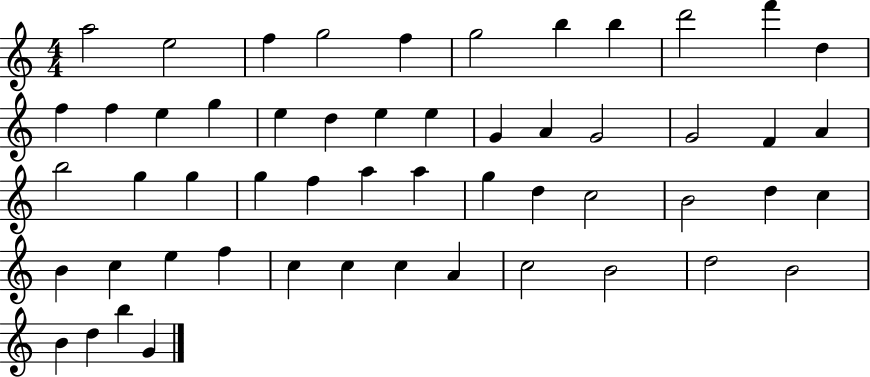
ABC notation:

X:1
T:
M:4/4
L:1/8
K:C
a4 e4 | f2 g4 f2 | g4 b2 b2 | d'4 f'2 d2 |
f2 f2 e2 g2 | e2 d2 e2 e2 | G2 A2 G4 | G4 F2 A2 |
b4 g2 g2 | g2 f2 a2 a2 | g2 d2 c4 | B4 d2 c2 |
B2 c2 e2 f2 | c2 c2 c2 A2 | c4 B4 | d4 B4 |
B2 d2 b2 G2 |]